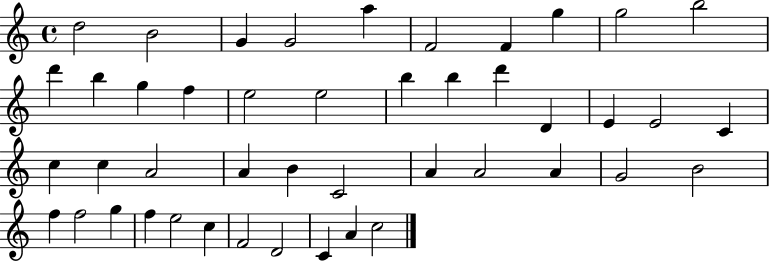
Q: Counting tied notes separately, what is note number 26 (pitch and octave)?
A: A4